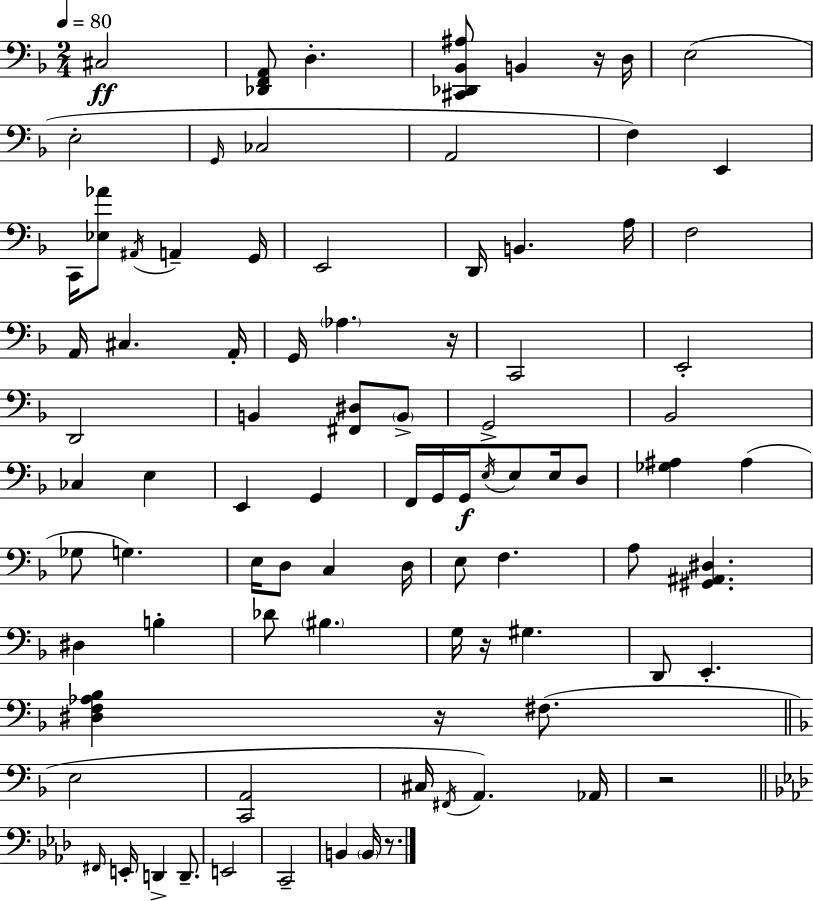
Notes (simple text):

C#3/h [Db2,F2,A2]/e D3/q. [C#2,Db2,Bb2,A#3]/e B2/q R/s D3/s E3/h E3/h {G2/s} Cb3/h A2/h F3/q E2/q C2/s [Eb3,Ab4]/e {A#2/s} A2/q G2/s E2/h D2/s B2/q. A3/s F3/h A2/s C#3/q. A2/s G2/s Ab3/q. R/s C2/h E2/h D2/h B2/q [F#2,D#3]/e B2/e G2/h Bb2/h Cb3/q E3/q E2/q G2/q F2/s G2/s G2/s {E3/s} E3/e E3/s D3/e [Gb3,A#3]/q A#3/q Gb3/e G3/q. E3/s D3/e C3/q D3/s E3/e F3/q. A3/e [G#2,A#2,D#3]/q. D#3/q B3/q Db4/e B#3/q. G3/s R/s G#3/q. D2/e E2/q. [D#3,F3,Ab3,Bb3]/q R/s F#3/e. E3/h [C2,A2]/h C#3/s {F#2/s} A2/q. Ab2/s R/h {F#2/s} E2/s D2/q D2/e. E2/h C2/h B2/q B2/s R/e.